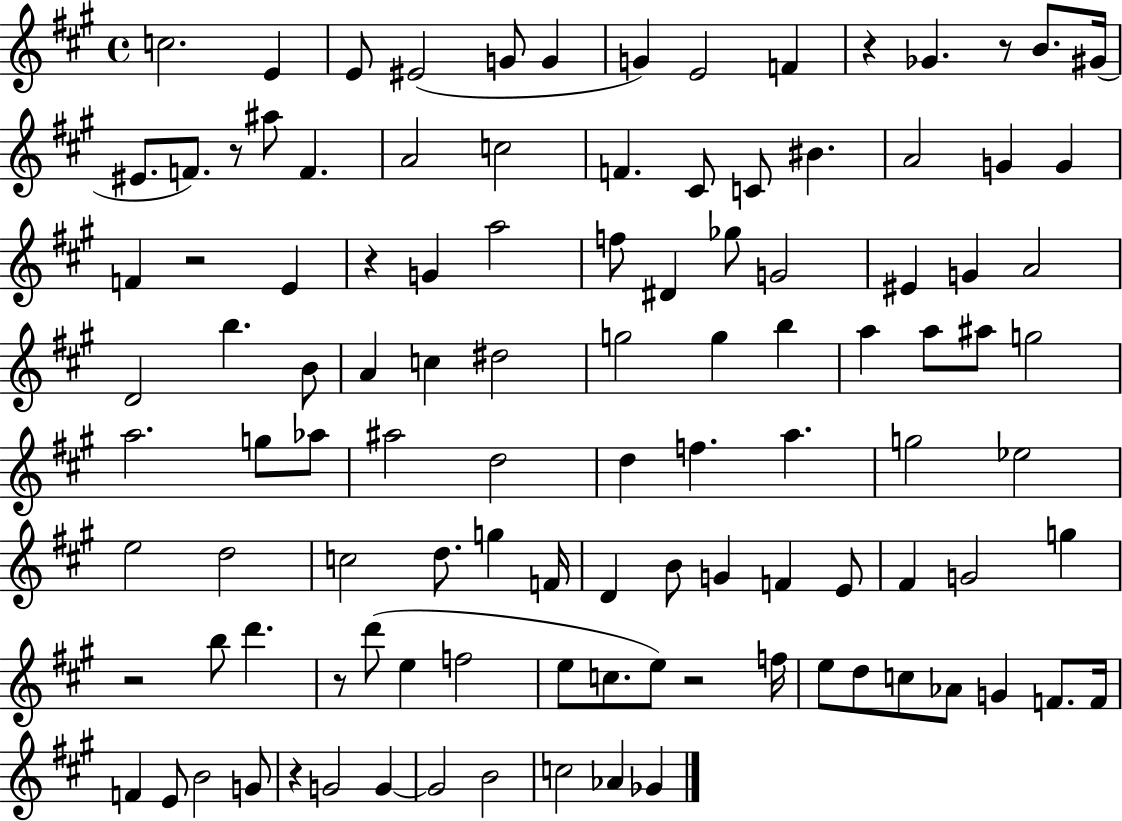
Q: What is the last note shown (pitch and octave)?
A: Gb4